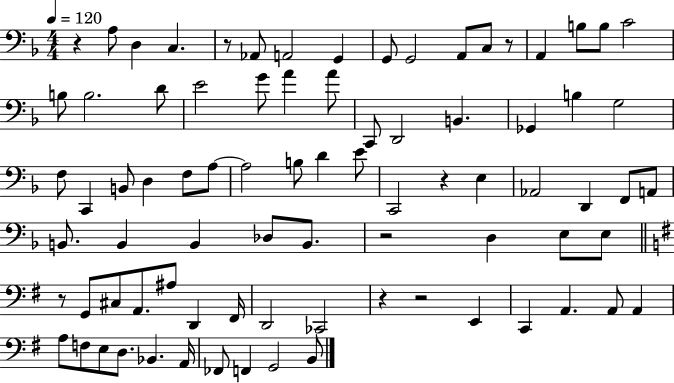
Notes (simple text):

R/q A3/e D3/q C3/q. R/e Ab2/e A2/h G2/q G2/e G2/h A2/e C3/e R/e A2/q B3/e B3/e C4/h B3/e B3/h. D4/e E4/h G4/e A4/q A4/e C2/e D2/h B2/q. Gb2/q B3/q G3/h F3/e C2/q B2/e D3/q F3/e A3/e A3/h B3/e D4/q E4/e C2/h R/q E3/q Ab2/h D2/q F2/e A2/e B2/e. B2/q B2/q Db3/e B2/e. R/h D3/q E3/e E3/e R/e G2/e C#3/e A2/e. A#3/e D2/q F#2/s D2/h Cb2/h R/q R/h E2/q C2/q A2/q. A2/e A2/q A3/e F3/e E3/e D3/e. Bb2/q. A2/s Fb2/e F2/q G2/h B2/e